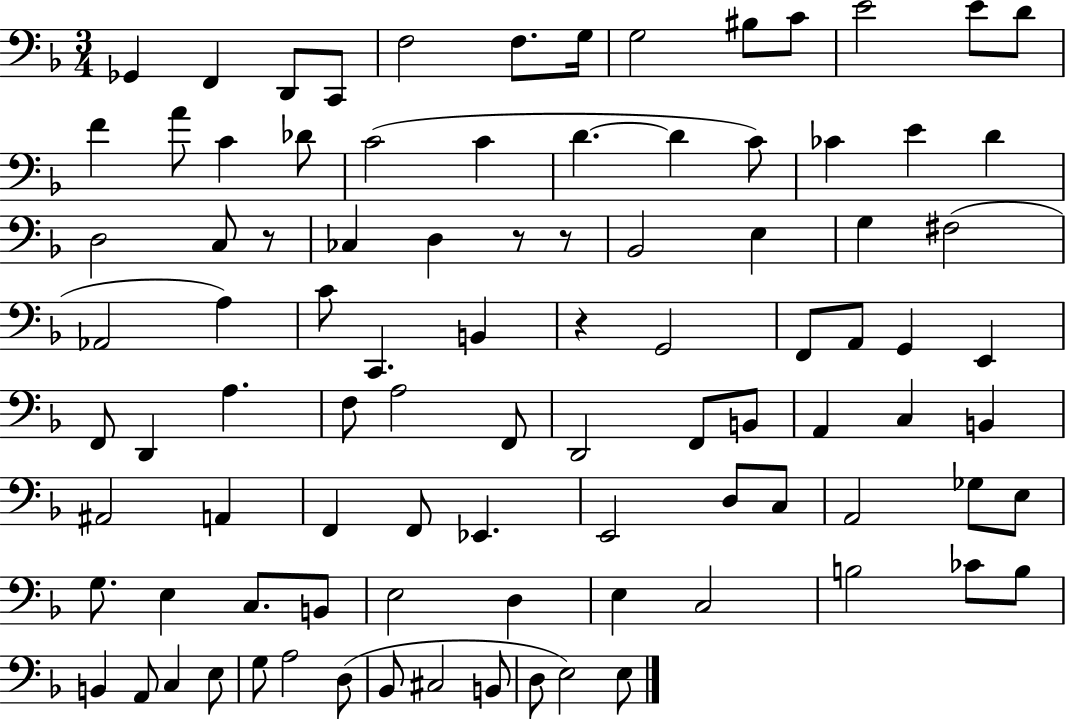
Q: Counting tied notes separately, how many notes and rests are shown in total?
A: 94